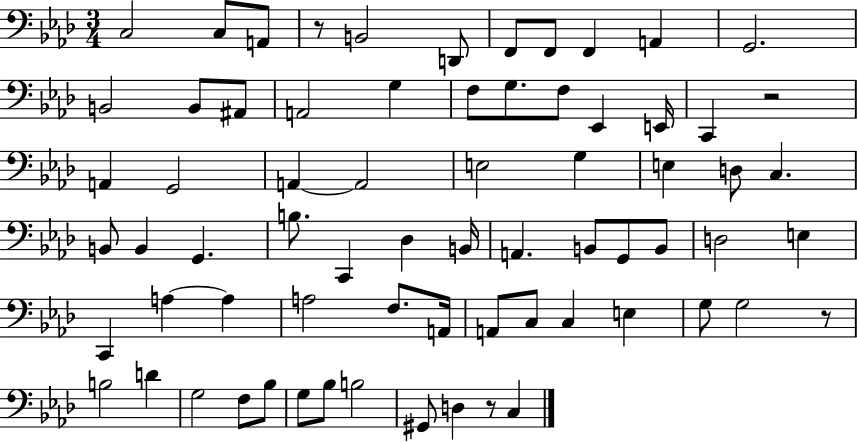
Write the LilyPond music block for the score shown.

{
  \clef bass
  \numericTimeSignature
  \time 3/4
  \key aes \major
  c2 c8 a,8 | r8 b,2 d,8 | f,8 f,8 f,4 a,4 | g,2. | \break b,2 b,8 ais,8 | a,2 g4 | f8 g8. f8 ees,4 e,16 | c,4 r2 | \break a,4 g,2 | a,4~ a,2 | e2 g4 | e4 d8 c4. | \break b,8 b,4 g,4. | b8. c,4 des4 b,16 | a,4. b,8 g,8 b,8 | d2 e4 | \break c,4 a4~ a4 | a2 f8. a,16 | a,8 c8 c4 e4 | g8 g2 r8 | \break b2 d'4 | g2 f8 bes8 | g8 bes8 b2 | gis,8 d4 r8 c4 | \break \bar "|."
}